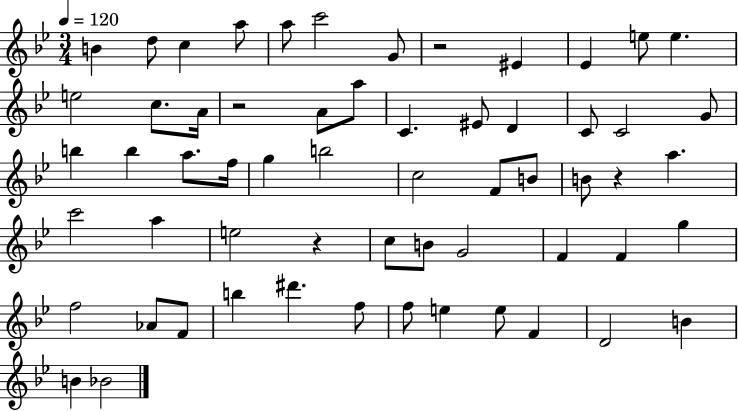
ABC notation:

X:1
T:
M:3/4
L:1/8
Q:1/4=120
K:Bb
=B2 d c2 a | a c'4 G | z4 ^E2 | E2 =e =e3 |
=e4 c3/2 A/2 | z4 A a | C3 ^E D2 | C C4 G |
=b2 =b2 a3/2 f/2 | g2 =b4 | c4 F =B | =B z2 a3 |
c'4 a2 | =e4 z2 | c =B G4 | F2 F2 g2 |
f4 _A F | =b2 ^d'3 f | f =e2 =e F2 | D4 =B2 |
=B2 _B4 |]